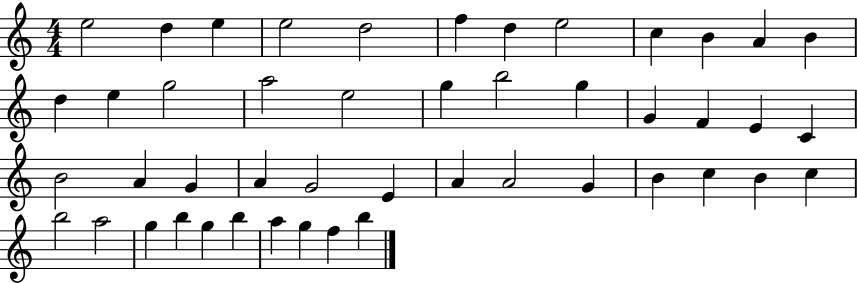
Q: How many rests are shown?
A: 0